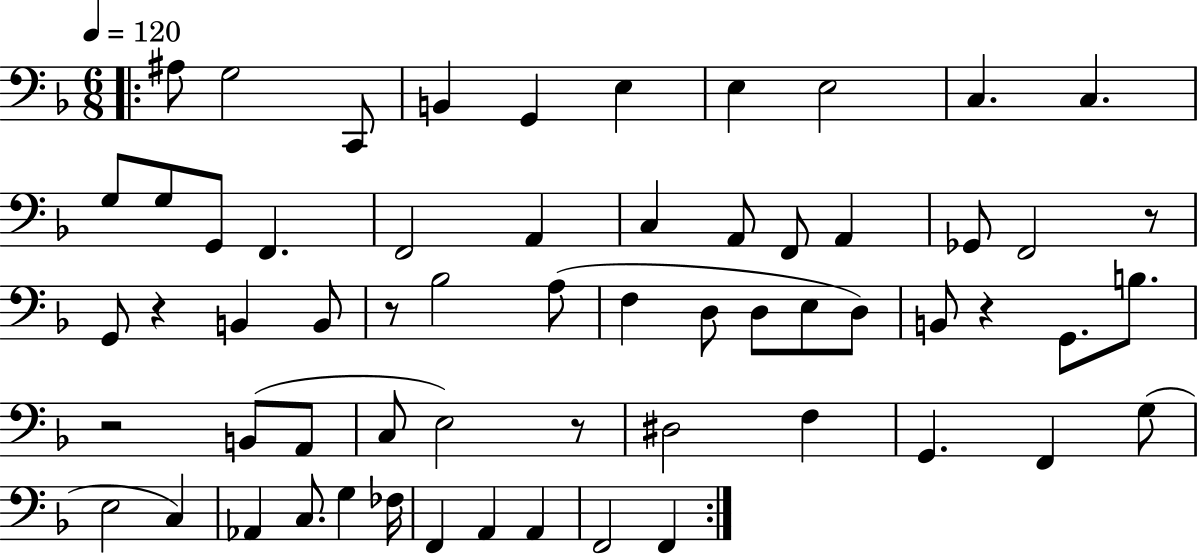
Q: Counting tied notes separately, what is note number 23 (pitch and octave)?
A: G2